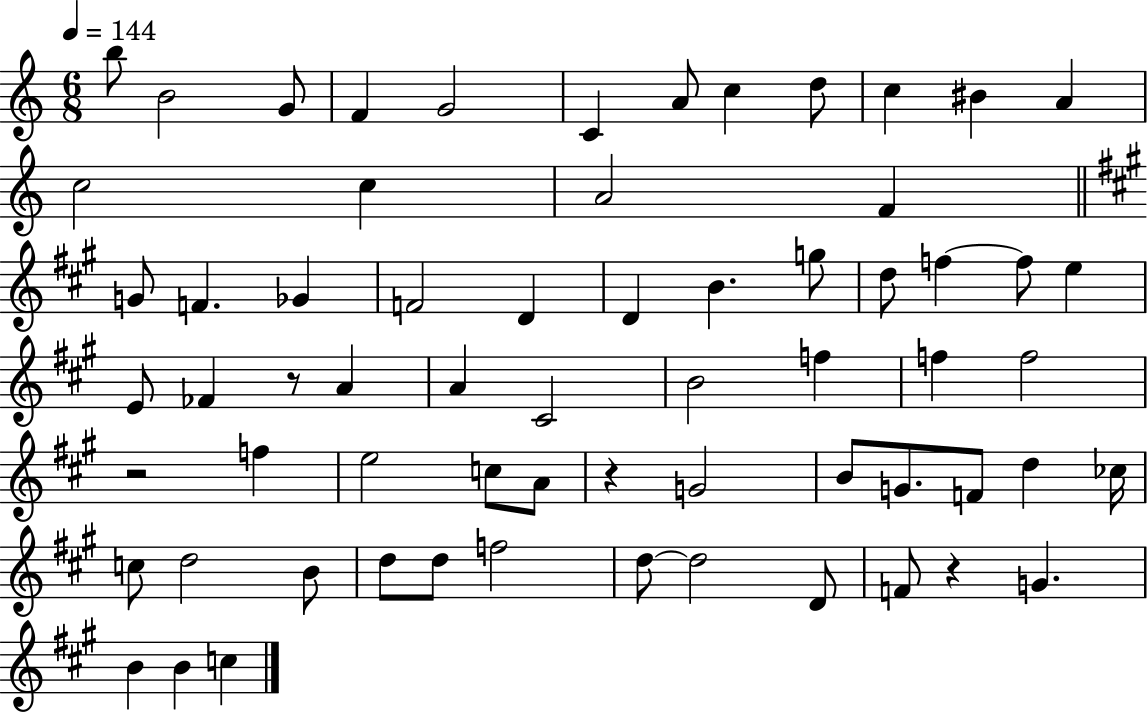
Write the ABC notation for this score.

X:1
T:
M:6/8
L:1/8
Q:1/4=144
K:C
b B4 G | F2 G4 | C2 A c2 d | c2 ^B2 A2 |
c4 c2 | A4 F2 ||
K:A
=G =F3 _G2 | =F4 D2 | D2 B3 =g | d =f2- =f e2 |
E _F2 z A2 | A2 C4 | B4 =f2 | =f2 =f4 |
z4 =f2 | e4 =c A | z2 =G4 | B =G3/2 =F d2 _c/2 |
=c d4 B | d d =f4 | d- d4 D | =F z2 =G3 |
B2 B2 =c2 |]